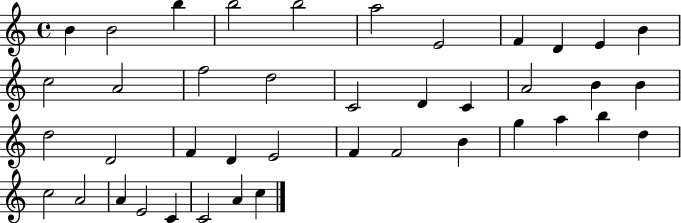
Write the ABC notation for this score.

X:1
T:
M:C
L:1/8
K:C
B2 B4 b2 | b4 b4 | a4 E4 | F2 D2 E2 B2 |
c4 A4 | f4 d4 | C4 D2 C2 | A4 B2 B2 |
d4 D4 | F2 D2 E4 | F2 F4 B2 | g2 a2 b2 d2 |
c4 A4 | A2 E4 C2 | C4 A2 c2 |]